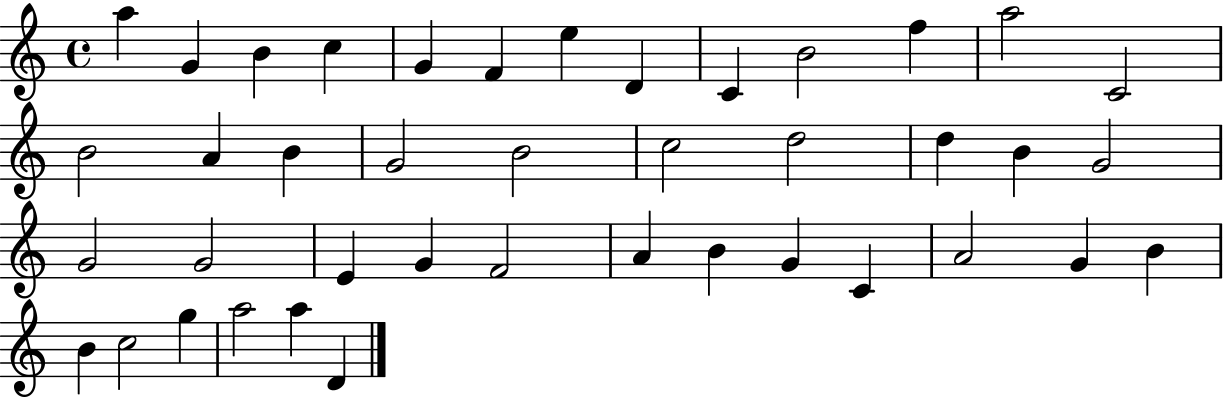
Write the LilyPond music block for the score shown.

{
  \clef treble
  \time 4/4
  \defaultTimeSignature
  \key c \major
  a''4 g'4 b'4 c''4 | g'4 f'4 e''4 d'4 | c'4 b'2 f''4 | a''2 c'2 | \break b'2 a'4 b'4 | g'2 b'2 | c''2 d''2 | d''4 b'4 g'2 | \break g'2 g'2 | e'4 g'4 f'2 | a'4 b'4 g'4 c'4 | a'2 g'4 b'4 | \break b'4 c''2 g''4 | a''2 a''4 d'4 | \bar "|."
}